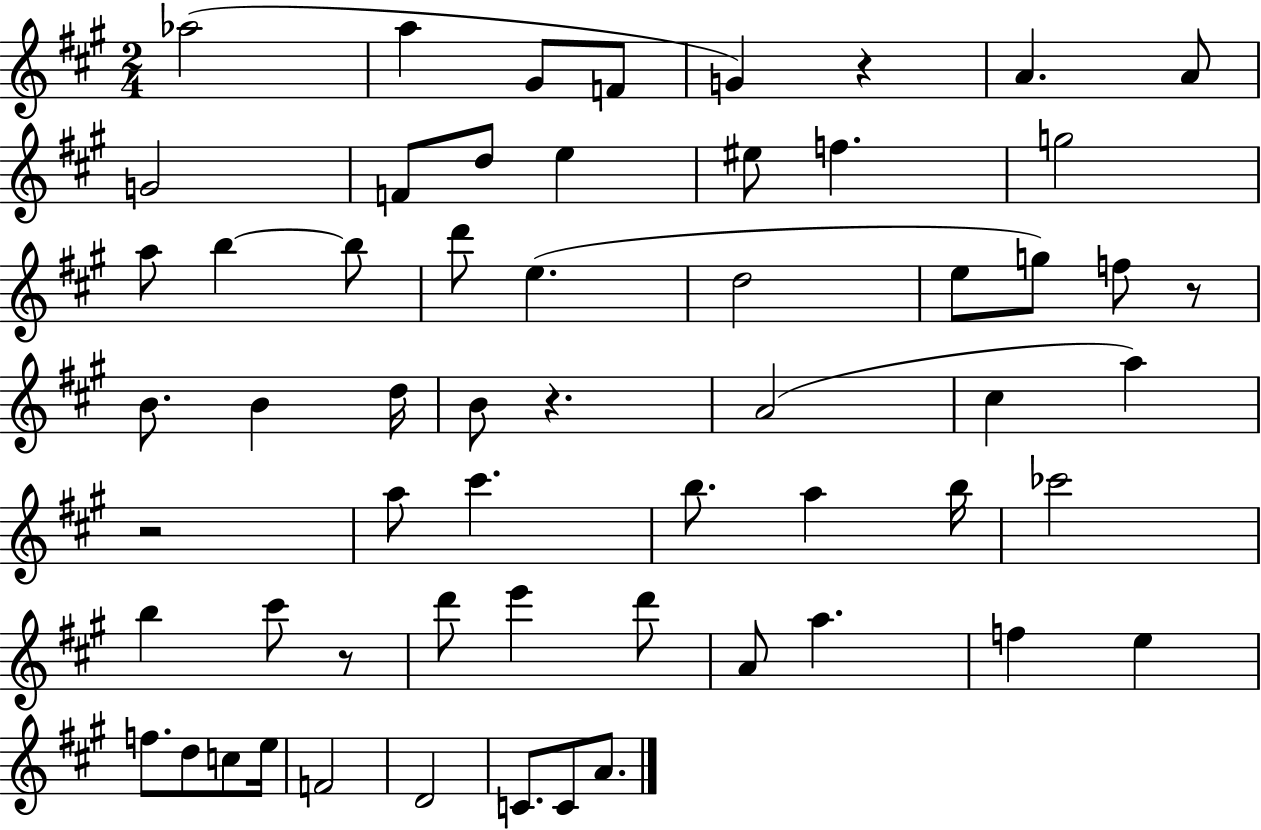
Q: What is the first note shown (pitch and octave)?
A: Ab5